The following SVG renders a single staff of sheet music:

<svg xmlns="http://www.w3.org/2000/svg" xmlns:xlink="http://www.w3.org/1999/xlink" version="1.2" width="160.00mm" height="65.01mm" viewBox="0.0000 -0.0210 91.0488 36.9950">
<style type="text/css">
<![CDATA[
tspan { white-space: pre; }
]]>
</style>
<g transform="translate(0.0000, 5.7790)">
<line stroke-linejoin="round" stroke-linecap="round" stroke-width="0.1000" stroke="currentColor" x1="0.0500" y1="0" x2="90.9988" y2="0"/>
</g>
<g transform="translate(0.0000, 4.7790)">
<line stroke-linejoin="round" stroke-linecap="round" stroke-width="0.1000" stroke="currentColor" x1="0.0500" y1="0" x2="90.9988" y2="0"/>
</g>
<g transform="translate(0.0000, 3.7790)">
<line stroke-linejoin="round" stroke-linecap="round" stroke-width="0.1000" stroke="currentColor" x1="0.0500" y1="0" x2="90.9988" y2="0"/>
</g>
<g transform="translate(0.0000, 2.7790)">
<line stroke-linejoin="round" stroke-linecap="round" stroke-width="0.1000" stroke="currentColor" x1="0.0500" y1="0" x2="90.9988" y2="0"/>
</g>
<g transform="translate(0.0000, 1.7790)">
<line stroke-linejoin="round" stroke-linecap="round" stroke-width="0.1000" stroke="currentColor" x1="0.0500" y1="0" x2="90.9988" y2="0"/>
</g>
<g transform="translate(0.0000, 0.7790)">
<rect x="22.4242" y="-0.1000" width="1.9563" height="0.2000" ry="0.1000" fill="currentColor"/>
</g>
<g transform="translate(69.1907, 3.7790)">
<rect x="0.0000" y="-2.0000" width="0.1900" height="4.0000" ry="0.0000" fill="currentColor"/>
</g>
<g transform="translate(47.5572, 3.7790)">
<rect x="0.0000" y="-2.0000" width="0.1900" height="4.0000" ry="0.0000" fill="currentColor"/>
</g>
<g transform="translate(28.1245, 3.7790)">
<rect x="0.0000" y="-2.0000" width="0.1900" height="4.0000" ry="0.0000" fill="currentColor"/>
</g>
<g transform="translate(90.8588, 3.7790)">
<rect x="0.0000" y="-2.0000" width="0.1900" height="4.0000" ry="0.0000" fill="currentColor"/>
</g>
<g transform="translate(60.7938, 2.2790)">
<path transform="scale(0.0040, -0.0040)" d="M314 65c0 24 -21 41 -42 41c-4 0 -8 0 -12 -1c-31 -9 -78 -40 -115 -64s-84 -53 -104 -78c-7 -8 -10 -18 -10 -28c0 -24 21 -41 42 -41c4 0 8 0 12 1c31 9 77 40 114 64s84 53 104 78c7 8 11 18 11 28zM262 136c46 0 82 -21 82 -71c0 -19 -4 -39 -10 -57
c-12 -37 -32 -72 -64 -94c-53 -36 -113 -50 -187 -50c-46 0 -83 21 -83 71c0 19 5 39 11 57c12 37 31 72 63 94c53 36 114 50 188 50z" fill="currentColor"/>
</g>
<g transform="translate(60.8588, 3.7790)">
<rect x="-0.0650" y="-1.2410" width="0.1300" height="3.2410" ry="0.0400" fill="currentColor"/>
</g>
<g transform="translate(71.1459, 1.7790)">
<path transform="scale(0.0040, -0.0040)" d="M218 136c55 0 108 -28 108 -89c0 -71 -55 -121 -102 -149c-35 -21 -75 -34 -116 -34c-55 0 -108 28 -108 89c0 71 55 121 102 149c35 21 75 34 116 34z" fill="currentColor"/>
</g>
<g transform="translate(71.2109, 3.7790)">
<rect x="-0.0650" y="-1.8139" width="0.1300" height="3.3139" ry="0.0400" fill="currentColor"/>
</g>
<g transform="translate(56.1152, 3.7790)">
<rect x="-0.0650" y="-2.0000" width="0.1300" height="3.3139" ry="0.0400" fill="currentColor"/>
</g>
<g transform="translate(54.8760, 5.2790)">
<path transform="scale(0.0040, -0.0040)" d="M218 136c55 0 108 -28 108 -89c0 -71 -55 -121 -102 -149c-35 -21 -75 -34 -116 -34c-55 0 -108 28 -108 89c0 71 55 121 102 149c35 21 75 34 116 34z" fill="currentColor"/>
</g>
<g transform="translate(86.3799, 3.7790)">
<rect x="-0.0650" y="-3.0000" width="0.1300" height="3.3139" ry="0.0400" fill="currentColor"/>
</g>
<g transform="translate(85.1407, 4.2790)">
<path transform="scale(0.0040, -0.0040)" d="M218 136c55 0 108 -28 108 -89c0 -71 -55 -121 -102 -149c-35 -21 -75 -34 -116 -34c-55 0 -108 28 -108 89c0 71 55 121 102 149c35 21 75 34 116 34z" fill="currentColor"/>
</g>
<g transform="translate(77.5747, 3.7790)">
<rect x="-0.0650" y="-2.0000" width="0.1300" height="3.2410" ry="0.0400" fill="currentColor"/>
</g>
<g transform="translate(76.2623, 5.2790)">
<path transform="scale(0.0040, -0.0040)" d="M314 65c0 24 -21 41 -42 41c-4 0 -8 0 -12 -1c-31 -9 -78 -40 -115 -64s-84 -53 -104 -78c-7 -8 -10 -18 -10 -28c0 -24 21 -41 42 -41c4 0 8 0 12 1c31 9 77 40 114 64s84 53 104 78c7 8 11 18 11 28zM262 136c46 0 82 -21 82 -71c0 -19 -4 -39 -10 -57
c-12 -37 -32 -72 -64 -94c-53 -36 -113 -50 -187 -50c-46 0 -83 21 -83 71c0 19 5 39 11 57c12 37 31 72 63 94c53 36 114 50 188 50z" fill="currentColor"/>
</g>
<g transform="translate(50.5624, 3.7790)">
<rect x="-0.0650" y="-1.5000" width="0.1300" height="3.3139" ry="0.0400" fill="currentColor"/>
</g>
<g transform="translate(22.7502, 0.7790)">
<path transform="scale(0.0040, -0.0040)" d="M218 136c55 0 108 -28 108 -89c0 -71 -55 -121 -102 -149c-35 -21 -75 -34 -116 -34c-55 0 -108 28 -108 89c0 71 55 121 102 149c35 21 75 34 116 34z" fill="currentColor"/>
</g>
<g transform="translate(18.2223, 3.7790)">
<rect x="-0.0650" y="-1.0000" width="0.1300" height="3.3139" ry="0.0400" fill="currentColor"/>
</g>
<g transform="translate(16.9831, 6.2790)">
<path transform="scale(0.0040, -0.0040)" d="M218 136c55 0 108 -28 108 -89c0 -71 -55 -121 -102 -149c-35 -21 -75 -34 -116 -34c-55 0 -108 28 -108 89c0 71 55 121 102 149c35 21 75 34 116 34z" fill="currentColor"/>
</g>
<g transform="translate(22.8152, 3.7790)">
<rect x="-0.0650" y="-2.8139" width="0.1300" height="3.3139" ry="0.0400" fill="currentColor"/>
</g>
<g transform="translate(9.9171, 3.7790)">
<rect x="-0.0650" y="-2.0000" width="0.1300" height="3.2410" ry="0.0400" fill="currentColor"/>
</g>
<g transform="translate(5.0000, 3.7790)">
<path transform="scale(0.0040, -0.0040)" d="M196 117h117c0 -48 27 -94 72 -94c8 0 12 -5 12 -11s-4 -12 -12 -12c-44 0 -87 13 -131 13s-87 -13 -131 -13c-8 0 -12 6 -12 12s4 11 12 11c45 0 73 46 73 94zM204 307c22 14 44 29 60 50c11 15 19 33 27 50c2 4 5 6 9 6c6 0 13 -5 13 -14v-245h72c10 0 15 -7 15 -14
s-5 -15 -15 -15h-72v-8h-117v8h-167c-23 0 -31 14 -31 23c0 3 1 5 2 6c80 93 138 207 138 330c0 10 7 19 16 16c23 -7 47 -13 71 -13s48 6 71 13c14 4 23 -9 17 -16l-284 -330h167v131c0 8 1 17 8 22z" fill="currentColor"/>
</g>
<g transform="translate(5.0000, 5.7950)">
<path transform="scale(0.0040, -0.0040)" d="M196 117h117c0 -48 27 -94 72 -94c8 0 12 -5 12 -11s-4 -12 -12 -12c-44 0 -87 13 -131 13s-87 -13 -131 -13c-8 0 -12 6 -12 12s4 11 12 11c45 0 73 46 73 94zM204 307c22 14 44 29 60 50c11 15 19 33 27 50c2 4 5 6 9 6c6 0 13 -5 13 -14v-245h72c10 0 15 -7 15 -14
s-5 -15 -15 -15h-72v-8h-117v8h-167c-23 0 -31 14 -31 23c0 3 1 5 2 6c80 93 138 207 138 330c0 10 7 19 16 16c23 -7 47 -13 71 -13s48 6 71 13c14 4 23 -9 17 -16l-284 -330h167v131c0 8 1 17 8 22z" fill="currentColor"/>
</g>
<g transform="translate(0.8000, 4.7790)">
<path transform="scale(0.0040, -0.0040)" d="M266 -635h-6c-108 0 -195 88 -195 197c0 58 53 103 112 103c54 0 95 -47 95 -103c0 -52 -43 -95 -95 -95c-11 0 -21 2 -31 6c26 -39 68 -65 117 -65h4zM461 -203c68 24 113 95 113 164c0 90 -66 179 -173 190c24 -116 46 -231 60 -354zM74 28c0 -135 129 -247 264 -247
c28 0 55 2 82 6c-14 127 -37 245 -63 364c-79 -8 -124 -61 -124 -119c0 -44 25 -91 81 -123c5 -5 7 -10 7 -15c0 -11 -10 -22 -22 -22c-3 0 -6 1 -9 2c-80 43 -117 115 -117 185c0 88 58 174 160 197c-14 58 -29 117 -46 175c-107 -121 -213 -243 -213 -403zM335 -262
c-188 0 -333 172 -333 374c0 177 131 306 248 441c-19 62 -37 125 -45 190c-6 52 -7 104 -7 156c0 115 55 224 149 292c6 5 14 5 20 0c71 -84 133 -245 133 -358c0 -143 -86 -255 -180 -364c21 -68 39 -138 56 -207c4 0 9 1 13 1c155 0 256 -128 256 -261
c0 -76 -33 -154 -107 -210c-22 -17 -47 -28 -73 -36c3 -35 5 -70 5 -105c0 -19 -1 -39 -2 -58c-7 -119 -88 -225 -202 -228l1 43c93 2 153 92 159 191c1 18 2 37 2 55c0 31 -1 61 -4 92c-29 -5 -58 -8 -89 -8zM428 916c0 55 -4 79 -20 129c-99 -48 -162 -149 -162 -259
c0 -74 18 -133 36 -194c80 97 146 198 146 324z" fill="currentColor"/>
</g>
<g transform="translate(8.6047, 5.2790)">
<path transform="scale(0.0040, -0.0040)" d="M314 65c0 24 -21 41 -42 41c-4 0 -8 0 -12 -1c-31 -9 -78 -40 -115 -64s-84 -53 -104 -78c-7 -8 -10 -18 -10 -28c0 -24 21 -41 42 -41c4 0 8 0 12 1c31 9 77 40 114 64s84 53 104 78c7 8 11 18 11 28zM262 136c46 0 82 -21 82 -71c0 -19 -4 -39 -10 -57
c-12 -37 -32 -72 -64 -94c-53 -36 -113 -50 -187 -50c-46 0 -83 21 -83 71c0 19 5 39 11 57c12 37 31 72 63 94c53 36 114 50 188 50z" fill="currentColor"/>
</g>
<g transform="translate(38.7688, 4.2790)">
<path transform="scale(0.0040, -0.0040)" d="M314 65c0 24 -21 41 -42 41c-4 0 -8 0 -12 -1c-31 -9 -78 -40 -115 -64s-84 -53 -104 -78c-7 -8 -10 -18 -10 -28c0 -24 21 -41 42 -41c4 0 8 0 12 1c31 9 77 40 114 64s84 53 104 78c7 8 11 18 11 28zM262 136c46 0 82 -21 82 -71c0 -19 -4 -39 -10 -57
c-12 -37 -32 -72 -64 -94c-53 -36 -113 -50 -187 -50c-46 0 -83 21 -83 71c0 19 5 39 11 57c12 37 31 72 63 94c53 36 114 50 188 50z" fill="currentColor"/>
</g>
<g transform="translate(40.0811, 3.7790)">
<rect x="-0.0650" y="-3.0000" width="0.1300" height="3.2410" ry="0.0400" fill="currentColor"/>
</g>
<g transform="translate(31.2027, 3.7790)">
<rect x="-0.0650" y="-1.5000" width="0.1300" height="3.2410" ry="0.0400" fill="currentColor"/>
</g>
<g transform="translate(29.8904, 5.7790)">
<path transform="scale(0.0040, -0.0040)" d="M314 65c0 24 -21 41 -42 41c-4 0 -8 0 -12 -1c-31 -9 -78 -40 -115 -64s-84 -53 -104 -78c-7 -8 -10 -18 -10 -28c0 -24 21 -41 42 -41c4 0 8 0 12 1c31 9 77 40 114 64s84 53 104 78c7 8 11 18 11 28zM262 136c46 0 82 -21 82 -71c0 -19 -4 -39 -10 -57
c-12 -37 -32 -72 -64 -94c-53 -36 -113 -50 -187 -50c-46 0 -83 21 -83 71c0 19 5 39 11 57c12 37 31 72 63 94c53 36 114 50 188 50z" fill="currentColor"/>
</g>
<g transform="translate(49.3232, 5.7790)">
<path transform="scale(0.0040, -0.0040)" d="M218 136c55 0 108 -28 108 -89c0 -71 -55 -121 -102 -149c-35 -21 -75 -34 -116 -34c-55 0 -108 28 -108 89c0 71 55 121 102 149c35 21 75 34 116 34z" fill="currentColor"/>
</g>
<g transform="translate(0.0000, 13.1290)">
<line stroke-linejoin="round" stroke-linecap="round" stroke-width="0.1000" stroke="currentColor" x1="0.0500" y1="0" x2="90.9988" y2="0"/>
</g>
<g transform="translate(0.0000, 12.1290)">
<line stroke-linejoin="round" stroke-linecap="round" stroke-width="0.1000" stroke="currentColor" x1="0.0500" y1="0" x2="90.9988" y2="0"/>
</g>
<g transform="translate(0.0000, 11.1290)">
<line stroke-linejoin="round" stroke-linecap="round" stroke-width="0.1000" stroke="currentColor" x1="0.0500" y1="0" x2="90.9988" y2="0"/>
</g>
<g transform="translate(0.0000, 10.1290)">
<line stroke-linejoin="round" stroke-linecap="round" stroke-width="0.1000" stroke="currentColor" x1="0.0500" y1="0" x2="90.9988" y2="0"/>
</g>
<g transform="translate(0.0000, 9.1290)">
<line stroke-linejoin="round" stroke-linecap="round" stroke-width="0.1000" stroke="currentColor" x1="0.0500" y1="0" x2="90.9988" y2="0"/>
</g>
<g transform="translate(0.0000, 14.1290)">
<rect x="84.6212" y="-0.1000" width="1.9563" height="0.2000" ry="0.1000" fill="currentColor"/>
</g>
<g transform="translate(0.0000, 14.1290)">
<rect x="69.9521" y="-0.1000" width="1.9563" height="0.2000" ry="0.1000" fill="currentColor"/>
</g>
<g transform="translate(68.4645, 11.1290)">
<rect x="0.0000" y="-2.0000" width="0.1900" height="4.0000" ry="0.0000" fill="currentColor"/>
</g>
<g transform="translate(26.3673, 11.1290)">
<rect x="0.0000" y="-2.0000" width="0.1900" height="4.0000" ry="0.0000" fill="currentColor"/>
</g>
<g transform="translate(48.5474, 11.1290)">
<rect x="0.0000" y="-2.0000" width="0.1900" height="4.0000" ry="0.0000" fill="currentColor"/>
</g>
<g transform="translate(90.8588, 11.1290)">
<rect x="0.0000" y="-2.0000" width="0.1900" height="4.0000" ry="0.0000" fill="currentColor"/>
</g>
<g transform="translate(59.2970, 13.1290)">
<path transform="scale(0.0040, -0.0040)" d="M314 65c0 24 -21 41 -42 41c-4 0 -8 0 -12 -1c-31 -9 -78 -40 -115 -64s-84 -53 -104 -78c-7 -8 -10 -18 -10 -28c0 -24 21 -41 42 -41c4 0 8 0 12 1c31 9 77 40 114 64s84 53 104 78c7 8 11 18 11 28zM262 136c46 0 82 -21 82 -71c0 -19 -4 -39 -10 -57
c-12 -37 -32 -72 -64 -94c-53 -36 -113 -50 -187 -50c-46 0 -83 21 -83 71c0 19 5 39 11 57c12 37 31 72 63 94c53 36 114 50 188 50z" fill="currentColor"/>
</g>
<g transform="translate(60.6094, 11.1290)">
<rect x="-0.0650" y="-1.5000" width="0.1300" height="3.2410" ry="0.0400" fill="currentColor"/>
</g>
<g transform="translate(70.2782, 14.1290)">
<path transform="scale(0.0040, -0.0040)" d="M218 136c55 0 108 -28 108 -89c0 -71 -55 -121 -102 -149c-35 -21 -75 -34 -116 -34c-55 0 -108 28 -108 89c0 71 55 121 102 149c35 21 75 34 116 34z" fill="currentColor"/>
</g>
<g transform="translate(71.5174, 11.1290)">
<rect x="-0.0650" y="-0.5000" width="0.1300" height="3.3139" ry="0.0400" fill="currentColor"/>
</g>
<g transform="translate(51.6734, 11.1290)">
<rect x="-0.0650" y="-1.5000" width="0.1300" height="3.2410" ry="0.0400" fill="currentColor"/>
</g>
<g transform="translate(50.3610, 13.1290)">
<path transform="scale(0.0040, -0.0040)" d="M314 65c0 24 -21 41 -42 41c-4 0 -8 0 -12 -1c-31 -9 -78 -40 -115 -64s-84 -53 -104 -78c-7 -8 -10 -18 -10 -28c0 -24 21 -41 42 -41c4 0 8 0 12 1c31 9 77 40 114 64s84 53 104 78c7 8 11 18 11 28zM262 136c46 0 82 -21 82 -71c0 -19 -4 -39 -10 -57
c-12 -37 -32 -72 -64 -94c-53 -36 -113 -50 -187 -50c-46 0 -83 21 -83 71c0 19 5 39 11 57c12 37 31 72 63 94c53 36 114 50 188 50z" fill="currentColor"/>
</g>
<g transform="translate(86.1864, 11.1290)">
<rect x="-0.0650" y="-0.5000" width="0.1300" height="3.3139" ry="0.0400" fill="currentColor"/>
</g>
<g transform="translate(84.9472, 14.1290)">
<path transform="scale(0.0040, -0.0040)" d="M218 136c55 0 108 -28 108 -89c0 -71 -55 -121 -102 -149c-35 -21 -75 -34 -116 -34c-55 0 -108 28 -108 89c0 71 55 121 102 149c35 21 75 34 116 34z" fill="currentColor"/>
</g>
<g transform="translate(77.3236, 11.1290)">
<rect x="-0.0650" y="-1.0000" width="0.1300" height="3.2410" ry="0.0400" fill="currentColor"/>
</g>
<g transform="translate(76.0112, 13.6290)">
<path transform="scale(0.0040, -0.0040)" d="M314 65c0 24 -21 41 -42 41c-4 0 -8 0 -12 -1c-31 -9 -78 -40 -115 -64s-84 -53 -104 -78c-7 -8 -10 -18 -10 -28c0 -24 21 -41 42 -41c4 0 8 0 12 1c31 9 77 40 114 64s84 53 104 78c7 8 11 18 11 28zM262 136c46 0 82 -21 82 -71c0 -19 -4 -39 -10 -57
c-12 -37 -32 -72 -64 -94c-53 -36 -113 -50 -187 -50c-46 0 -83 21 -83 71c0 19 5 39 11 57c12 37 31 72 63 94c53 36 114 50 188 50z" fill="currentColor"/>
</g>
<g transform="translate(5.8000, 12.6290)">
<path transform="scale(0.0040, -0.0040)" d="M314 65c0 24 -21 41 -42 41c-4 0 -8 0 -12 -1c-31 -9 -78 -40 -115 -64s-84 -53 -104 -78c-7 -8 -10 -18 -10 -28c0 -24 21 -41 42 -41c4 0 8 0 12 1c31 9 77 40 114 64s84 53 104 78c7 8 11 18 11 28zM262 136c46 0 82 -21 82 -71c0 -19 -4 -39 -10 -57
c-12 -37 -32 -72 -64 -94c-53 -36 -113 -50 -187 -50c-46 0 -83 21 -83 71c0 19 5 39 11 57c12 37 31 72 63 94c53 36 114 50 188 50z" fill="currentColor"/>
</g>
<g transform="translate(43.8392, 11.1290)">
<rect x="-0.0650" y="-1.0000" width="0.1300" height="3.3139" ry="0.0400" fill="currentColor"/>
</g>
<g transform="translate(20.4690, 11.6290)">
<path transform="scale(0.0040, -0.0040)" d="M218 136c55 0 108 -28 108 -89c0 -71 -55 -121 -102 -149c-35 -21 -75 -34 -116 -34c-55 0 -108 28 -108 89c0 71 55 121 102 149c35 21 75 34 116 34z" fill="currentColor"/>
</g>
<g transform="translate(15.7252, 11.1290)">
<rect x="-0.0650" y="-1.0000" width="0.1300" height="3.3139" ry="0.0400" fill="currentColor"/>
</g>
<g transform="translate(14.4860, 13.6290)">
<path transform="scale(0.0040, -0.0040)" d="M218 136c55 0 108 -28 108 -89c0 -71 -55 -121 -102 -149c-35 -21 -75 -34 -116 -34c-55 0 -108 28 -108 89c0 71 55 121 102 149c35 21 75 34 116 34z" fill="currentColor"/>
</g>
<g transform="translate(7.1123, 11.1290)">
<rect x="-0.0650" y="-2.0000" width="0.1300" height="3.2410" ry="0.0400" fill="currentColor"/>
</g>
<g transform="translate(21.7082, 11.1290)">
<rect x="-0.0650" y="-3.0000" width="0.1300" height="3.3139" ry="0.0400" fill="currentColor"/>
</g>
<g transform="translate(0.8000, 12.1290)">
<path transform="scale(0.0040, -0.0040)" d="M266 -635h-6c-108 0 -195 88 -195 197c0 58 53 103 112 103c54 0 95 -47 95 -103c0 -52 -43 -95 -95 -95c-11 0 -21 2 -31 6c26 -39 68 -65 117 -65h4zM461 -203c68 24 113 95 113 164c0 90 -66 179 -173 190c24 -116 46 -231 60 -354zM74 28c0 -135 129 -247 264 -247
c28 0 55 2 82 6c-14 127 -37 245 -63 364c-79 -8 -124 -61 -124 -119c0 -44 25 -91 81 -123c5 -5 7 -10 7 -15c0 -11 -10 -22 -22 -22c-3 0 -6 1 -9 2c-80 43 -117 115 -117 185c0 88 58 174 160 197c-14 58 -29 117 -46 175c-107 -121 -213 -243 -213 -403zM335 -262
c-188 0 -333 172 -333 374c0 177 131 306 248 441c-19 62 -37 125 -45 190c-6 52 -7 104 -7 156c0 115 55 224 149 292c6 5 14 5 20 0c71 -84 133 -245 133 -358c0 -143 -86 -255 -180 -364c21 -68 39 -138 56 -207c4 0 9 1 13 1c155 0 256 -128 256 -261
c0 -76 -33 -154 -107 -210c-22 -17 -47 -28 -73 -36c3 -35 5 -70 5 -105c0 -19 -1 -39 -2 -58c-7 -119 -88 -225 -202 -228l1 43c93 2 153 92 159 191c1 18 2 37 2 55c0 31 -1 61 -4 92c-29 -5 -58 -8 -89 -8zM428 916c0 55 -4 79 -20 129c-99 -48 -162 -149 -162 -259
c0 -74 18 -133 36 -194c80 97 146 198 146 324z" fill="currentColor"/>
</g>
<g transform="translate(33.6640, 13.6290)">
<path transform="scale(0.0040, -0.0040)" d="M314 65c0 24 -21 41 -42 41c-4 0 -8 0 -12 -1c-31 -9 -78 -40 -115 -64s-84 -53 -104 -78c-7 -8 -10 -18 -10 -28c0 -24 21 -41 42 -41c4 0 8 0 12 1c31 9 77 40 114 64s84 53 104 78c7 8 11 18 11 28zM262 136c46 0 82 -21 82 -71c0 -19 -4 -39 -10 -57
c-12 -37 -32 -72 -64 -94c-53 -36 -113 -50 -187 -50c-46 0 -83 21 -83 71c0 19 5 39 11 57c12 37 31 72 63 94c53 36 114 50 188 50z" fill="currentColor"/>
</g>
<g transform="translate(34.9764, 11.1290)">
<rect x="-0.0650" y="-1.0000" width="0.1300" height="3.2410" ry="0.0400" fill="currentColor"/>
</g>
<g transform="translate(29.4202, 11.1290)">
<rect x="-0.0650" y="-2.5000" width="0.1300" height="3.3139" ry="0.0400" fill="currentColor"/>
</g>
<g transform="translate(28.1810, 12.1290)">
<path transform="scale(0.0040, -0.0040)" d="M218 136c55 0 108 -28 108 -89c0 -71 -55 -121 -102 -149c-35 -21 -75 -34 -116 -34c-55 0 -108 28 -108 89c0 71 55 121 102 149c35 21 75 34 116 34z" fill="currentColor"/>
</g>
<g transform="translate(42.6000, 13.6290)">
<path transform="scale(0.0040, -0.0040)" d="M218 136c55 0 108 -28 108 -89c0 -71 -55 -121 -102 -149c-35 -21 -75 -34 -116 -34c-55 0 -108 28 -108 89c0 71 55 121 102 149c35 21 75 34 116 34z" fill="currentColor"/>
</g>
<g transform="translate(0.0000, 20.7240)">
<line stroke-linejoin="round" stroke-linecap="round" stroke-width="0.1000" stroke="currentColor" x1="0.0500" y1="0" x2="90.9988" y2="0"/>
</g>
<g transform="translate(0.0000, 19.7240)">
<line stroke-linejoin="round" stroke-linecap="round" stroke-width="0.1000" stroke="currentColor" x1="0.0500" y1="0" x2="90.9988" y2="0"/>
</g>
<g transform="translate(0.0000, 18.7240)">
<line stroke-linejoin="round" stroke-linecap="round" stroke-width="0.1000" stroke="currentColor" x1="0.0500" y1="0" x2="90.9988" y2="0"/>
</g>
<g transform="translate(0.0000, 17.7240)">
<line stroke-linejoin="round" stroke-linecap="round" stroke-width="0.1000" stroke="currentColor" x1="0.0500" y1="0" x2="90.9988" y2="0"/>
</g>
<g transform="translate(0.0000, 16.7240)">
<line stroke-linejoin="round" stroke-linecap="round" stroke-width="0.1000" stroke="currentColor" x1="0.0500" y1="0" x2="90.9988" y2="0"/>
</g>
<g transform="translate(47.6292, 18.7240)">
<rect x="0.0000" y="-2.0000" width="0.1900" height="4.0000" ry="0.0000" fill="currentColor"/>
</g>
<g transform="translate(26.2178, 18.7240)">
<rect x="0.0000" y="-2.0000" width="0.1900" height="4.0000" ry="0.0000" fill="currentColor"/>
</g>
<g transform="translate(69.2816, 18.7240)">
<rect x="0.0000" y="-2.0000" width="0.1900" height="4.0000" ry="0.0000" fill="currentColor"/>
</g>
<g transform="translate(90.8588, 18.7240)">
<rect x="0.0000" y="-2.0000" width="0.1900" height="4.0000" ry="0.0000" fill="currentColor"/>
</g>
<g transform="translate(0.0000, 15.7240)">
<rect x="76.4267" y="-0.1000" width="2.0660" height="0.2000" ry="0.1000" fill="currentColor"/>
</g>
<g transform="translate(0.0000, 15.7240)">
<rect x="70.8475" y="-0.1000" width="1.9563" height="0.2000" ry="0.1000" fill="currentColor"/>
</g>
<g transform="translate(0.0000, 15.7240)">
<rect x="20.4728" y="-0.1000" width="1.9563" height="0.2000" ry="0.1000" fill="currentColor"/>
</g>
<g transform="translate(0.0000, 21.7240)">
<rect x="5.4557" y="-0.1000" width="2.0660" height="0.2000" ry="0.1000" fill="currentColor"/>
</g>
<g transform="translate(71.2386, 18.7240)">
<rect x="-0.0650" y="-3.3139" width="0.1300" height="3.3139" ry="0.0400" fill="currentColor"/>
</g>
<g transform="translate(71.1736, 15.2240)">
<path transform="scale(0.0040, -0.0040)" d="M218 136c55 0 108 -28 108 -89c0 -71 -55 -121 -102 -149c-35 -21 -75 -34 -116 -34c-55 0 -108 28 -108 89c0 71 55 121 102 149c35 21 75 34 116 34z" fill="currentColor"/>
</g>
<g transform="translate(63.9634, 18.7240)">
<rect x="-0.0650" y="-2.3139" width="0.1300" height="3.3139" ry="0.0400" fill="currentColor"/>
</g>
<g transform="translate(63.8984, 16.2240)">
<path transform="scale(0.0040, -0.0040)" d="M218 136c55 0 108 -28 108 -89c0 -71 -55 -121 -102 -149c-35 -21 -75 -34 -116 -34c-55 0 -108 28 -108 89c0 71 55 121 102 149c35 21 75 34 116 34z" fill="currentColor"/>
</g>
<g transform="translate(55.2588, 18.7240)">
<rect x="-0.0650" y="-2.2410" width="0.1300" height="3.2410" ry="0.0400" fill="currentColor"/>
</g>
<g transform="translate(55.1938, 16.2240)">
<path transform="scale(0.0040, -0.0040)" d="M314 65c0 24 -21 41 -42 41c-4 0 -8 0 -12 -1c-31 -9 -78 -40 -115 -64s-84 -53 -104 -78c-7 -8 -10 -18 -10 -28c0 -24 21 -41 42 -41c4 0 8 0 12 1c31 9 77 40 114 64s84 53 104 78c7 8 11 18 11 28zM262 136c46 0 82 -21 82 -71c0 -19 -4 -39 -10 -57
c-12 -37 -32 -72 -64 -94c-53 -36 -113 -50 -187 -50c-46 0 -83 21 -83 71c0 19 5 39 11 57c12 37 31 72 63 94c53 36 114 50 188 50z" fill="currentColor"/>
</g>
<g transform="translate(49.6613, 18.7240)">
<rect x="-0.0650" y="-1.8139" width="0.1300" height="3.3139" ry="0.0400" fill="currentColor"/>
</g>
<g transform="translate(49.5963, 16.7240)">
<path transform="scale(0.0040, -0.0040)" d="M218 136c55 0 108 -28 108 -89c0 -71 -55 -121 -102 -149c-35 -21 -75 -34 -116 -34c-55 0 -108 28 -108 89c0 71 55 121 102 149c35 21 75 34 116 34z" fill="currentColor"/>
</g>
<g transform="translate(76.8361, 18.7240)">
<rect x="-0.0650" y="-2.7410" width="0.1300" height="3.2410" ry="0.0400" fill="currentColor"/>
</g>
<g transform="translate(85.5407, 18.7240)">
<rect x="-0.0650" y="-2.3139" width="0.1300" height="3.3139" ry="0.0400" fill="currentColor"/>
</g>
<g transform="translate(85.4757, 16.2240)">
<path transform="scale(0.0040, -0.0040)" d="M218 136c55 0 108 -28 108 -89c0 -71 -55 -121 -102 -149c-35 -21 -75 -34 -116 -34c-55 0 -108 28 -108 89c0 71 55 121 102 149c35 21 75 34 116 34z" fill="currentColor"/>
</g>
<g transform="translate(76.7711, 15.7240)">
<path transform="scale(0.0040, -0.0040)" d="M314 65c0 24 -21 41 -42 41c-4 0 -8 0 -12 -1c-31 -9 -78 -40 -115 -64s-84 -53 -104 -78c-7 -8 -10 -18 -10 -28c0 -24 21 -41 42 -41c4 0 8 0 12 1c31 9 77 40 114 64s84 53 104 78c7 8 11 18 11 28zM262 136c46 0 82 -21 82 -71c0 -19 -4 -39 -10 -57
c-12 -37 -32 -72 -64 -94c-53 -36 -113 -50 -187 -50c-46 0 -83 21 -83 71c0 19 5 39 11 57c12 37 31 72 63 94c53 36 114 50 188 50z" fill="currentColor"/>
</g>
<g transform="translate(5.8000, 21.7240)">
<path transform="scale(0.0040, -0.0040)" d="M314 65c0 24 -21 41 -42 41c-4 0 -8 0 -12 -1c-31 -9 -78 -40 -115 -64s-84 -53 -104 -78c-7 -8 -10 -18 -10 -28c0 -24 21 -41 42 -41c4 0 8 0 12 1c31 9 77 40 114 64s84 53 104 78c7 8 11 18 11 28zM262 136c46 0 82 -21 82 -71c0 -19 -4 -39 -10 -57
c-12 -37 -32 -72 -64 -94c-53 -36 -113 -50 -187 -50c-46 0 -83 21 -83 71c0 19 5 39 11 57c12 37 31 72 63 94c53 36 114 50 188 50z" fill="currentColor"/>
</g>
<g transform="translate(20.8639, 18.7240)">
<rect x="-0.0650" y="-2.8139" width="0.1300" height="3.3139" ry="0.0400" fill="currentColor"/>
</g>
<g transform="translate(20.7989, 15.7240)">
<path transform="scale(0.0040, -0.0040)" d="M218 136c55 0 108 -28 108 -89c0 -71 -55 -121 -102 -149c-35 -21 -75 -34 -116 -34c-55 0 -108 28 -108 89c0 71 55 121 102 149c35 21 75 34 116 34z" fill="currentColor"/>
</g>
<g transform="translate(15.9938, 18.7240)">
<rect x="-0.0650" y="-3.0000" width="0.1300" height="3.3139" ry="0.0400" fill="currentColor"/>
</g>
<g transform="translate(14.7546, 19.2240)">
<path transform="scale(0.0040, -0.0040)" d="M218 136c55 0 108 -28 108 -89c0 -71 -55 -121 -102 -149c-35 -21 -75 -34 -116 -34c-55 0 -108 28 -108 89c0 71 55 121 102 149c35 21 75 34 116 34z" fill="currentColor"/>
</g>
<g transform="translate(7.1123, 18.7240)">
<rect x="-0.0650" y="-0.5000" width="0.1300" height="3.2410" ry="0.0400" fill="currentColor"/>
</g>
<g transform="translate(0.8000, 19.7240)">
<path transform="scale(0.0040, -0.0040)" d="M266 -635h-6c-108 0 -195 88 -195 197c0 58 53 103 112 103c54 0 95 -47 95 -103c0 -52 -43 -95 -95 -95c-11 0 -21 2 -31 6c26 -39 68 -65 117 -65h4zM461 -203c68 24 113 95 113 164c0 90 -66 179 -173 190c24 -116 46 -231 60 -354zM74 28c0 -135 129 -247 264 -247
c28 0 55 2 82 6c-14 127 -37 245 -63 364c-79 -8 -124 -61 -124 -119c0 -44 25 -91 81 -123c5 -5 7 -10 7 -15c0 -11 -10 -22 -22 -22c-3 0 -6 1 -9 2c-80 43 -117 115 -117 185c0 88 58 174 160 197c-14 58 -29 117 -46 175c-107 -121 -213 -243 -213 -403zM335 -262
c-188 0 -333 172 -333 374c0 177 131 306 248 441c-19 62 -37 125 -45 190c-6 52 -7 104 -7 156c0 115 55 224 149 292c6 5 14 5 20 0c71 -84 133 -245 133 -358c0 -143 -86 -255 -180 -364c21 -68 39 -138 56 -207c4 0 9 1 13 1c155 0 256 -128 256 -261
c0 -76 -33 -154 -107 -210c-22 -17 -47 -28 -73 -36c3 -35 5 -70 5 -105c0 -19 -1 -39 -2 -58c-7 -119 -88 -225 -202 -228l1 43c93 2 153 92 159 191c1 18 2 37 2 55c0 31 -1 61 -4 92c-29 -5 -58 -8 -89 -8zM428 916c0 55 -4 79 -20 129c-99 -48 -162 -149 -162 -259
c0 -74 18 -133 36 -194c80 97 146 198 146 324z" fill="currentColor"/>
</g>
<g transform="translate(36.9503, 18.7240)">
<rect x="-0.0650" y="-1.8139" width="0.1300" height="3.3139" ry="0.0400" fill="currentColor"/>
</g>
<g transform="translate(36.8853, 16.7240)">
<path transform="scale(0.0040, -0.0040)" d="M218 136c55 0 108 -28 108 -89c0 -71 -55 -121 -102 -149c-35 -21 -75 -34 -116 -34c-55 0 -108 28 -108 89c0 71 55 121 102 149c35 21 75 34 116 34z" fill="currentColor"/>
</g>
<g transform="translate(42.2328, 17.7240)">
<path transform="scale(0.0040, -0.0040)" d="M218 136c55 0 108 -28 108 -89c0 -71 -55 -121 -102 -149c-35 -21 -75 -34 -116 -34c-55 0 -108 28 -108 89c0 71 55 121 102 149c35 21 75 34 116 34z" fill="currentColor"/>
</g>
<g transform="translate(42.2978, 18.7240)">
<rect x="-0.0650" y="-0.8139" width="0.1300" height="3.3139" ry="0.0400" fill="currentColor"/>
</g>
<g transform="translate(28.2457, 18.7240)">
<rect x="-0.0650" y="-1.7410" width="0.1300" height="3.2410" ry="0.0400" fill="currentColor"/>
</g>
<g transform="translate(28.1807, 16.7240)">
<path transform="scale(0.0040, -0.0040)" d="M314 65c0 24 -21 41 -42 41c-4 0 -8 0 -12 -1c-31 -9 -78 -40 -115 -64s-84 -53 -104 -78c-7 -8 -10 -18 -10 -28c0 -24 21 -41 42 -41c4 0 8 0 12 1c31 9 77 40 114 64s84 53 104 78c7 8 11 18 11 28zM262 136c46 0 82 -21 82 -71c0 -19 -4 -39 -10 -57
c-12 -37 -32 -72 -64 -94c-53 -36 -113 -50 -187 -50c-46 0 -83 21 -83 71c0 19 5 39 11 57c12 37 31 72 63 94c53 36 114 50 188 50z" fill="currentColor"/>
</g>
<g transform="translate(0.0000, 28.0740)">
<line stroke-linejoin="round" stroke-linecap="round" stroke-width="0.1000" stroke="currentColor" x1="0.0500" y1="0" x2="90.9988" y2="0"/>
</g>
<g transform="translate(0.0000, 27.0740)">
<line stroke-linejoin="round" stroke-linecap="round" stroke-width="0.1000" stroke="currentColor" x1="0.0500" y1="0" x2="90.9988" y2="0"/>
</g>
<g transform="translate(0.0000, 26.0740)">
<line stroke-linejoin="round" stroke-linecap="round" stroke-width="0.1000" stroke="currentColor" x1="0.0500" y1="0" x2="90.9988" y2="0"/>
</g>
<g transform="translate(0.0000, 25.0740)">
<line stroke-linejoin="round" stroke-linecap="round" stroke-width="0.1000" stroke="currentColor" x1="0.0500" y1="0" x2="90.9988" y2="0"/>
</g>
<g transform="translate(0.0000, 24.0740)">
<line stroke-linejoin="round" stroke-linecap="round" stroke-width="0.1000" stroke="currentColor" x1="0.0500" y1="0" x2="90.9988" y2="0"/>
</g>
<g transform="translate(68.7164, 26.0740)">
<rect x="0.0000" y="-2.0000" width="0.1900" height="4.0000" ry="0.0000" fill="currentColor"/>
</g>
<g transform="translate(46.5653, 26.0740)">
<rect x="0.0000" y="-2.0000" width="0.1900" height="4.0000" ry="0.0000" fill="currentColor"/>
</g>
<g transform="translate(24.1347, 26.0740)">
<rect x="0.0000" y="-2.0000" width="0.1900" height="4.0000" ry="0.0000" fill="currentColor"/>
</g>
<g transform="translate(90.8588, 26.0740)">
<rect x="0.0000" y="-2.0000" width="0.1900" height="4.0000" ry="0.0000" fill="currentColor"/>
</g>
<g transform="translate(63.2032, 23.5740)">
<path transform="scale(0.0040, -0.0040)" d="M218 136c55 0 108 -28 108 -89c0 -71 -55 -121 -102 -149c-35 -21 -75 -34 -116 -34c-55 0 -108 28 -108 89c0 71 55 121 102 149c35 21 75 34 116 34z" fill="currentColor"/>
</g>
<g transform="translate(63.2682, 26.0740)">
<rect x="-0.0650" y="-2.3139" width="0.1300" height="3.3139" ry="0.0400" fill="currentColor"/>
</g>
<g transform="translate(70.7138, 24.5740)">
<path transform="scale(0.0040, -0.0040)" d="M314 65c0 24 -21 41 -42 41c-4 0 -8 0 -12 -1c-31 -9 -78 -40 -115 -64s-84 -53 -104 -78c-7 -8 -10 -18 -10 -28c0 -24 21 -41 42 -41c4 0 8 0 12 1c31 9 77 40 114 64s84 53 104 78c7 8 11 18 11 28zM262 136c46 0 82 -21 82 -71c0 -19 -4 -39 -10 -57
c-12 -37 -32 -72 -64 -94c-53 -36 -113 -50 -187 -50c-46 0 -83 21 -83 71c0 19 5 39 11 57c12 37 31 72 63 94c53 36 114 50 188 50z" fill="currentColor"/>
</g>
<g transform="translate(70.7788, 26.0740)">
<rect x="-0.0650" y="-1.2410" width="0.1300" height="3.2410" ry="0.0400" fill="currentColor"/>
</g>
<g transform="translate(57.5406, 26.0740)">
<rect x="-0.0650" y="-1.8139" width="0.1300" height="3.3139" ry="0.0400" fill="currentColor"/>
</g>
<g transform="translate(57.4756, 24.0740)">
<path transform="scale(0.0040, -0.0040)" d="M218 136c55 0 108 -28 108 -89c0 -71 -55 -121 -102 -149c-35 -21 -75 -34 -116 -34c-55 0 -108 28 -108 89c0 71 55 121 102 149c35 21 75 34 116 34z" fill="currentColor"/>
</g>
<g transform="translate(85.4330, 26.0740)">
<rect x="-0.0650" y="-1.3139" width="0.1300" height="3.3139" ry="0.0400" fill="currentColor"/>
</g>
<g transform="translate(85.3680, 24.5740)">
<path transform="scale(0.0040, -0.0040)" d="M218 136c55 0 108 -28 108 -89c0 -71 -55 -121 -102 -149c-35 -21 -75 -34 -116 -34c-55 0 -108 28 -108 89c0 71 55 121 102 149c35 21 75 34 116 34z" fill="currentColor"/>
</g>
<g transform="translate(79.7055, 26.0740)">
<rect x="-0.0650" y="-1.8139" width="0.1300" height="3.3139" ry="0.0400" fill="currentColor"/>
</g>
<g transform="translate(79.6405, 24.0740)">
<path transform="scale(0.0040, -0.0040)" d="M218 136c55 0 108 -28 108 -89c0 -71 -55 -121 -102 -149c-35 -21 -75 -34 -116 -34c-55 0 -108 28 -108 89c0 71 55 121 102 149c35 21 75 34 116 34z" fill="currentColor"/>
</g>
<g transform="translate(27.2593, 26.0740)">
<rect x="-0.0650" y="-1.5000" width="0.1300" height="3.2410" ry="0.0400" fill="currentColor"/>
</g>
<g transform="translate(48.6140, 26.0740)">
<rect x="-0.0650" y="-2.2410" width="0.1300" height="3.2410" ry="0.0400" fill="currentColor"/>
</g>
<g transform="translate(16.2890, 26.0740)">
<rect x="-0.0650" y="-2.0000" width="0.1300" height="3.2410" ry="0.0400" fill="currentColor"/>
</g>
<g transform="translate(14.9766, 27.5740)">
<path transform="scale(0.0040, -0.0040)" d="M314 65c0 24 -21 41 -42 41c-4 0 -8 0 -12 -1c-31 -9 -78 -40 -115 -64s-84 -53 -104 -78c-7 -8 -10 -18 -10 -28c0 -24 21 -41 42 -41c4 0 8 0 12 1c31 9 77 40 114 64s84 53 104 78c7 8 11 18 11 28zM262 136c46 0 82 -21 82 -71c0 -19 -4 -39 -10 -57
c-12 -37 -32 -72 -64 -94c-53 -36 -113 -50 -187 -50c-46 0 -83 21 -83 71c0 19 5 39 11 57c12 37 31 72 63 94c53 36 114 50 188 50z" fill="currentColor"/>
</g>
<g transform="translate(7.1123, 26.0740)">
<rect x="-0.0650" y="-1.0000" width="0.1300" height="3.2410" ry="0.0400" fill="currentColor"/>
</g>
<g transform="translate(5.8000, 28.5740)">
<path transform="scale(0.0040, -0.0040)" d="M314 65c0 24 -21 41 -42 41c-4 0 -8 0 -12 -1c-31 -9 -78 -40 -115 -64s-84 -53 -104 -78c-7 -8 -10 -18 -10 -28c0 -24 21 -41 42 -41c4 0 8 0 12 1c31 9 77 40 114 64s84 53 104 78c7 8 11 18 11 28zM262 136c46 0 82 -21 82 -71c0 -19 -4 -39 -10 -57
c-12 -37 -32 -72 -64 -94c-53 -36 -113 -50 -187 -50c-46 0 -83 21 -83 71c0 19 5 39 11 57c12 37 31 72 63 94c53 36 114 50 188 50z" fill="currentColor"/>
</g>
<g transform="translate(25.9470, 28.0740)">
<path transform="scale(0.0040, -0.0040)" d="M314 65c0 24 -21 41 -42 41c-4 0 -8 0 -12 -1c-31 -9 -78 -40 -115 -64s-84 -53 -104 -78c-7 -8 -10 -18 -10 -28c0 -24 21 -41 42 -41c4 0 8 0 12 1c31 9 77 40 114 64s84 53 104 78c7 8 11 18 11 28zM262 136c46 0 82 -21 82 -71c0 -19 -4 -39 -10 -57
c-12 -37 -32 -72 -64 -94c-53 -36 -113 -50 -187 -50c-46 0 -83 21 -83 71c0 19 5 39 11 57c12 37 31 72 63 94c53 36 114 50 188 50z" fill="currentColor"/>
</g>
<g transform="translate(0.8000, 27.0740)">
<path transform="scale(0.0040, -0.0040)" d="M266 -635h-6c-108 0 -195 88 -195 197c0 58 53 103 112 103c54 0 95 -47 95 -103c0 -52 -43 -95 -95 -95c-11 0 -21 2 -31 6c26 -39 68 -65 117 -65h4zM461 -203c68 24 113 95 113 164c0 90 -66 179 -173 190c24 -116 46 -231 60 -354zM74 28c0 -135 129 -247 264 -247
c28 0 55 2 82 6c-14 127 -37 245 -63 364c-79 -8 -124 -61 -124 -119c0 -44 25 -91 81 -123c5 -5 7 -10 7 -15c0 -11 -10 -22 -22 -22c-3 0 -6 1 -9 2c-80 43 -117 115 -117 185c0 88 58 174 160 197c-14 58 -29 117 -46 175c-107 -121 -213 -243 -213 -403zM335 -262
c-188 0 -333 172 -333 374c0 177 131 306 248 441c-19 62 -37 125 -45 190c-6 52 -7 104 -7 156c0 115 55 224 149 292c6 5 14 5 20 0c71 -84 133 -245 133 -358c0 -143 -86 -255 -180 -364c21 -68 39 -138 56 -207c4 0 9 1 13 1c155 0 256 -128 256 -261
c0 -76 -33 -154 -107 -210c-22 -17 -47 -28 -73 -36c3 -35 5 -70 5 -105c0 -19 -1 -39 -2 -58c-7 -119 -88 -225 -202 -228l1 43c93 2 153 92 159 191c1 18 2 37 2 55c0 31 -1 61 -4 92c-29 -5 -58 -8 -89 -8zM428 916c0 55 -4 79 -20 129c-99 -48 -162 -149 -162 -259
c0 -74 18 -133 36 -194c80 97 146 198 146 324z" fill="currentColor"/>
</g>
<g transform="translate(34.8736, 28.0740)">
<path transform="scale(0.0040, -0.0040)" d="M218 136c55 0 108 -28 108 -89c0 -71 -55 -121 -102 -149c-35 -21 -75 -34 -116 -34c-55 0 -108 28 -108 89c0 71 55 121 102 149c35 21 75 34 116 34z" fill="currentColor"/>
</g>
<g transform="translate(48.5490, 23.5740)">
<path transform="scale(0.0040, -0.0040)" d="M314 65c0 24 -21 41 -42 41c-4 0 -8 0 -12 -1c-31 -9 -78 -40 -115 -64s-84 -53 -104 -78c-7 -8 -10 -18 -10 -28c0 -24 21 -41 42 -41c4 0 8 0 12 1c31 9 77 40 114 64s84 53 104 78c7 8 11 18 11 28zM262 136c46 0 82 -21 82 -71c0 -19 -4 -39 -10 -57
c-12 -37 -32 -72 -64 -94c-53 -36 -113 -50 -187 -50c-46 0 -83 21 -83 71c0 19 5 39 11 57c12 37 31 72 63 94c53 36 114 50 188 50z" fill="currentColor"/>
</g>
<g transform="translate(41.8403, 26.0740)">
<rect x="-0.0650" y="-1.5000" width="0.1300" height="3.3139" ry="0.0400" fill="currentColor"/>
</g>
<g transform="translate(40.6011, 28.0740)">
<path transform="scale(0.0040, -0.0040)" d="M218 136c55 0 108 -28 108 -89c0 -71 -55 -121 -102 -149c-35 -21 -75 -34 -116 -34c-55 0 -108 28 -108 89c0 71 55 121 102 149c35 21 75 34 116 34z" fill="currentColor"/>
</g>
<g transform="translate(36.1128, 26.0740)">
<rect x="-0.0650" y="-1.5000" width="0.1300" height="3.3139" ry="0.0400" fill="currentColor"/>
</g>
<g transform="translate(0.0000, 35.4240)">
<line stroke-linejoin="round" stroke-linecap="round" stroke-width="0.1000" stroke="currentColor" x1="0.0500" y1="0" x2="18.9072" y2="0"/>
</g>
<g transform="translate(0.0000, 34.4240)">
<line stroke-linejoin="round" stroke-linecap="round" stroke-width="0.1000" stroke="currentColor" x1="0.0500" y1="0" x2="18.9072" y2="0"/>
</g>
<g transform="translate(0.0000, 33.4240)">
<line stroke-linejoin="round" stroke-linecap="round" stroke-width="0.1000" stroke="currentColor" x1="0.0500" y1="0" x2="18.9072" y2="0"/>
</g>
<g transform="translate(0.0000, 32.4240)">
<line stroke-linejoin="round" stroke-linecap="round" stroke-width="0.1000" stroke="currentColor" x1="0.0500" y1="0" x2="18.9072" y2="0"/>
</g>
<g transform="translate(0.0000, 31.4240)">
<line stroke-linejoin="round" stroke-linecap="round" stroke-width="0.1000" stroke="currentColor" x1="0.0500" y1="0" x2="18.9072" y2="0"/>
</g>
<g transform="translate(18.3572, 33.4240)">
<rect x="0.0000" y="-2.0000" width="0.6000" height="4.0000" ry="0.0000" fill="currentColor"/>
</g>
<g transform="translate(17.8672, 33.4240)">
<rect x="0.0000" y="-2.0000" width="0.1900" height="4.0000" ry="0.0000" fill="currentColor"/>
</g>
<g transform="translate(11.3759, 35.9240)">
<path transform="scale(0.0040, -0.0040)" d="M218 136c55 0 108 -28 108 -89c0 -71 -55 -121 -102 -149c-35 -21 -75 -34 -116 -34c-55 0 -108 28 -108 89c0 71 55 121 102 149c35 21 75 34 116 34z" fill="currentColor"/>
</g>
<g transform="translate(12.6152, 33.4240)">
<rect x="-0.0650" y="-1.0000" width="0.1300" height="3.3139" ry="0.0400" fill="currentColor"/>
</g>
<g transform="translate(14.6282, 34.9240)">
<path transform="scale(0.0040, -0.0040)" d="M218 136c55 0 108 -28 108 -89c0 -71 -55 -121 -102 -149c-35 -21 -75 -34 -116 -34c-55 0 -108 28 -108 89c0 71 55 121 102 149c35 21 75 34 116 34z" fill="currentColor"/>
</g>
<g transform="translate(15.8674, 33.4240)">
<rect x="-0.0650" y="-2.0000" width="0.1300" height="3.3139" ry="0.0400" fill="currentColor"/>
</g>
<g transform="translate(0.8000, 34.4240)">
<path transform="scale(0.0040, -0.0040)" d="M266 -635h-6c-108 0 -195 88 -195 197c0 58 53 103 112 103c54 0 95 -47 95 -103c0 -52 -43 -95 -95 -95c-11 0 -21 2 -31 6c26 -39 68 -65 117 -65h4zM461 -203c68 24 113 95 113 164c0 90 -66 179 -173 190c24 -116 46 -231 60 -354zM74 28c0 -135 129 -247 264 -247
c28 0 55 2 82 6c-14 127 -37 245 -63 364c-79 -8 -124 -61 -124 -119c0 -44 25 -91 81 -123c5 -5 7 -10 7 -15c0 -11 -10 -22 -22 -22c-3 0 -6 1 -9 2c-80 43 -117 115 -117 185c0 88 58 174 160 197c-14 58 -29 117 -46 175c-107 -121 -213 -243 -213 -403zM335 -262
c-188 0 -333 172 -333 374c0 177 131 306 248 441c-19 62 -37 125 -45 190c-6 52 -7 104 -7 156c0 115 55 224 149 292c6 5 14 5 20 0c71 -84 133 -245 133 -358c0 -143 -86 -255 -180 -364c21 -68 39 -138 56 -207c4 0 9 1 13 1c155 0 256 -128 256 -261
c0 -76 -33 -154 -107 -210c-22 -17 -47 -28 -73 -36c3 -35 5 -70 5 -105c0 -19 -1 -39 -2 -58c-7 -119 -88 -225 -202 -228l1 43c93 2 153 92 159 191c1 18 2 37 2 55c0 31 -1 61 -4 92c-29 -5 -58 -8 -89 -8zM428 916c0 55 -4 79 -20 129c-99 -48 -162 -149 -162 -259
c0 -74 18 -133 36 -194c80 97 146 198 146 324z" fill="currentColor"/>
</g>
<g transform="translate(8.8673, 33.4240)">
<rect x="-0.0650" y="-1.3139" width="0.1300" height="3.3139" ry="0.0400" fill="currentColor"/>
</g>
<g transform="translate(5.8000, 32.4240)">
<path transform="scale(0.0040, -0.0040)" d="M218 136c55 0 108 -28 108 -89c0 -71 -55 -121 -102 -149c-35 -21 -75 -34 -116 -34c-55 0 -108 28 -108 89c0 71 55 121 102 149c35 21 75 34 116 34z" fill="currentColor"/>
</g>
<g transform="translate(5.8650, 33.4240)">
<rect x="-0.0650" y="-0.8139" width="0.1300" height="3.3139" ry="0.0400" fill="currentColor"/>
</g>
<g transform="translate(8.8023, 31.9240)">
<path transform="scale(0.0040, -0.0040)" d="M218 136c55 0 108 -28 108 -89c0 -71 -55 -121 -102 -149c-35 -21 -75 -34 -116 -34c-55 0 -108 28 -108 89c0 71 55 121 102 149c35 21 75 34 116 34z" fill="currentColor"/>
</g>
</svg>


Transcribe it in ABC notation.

X:1
T:
M:4/4
L:1/8
K:C
F4 D2 a2 | E4 A4 | E2 F2 e4 | f2 F4 A2 |
F4 D2 A2 | G2 D4 D2 | E4 E4 | C2 D4 C2 |
C4 A2 a2 | f4 f2 d2 | f2 g4 g2 | b2 a4 g2 |
D4 F4 | E4 E2 E2 | g4 f2 g2 | e4 f2 e2 |
d2 e2 D2 F2 |]